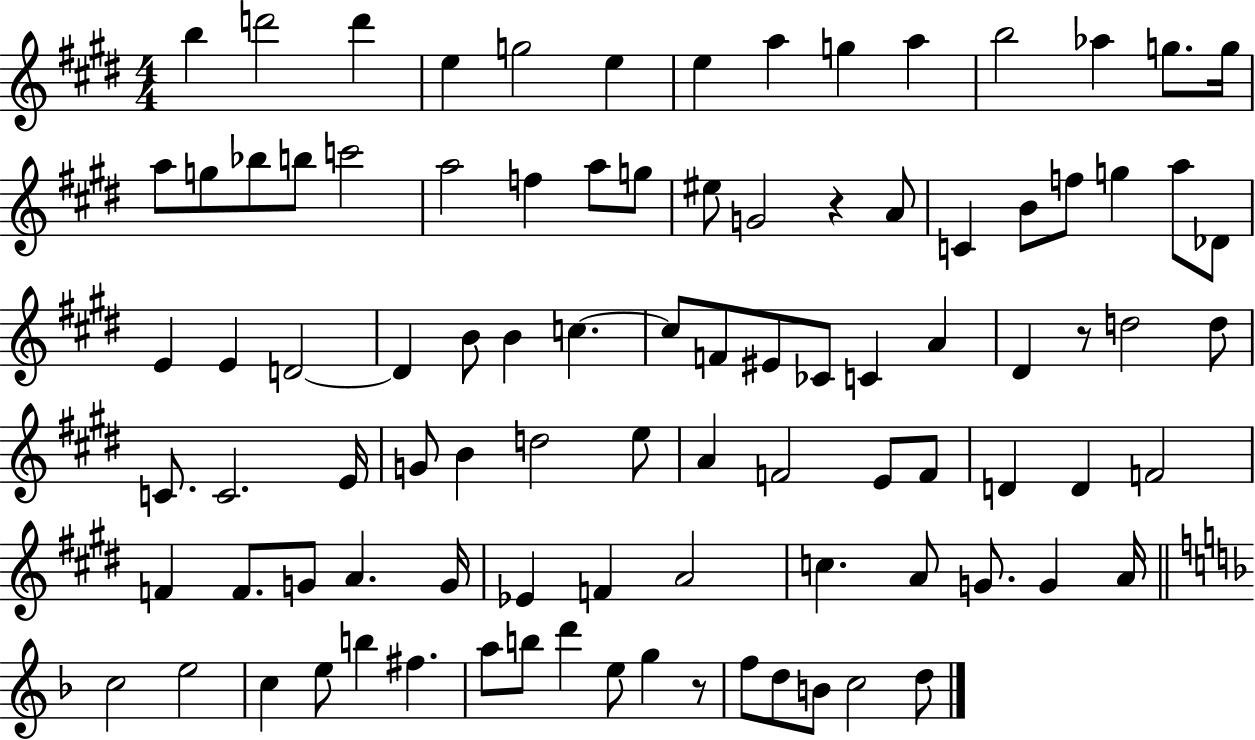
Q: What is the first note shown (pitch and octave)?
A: B5